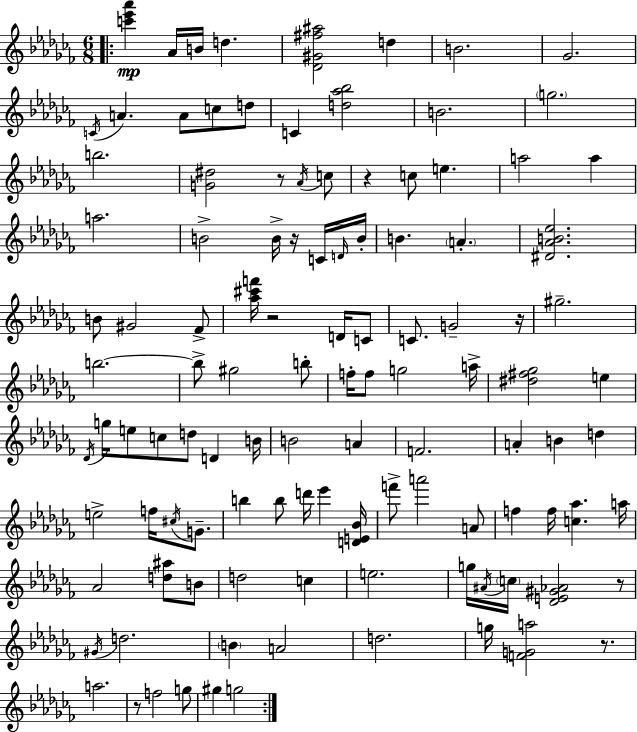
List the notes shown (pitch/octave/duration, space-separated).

[C6,Eb6,Ab6]/q Ab4/s B4/s D5/q. [Db4,G#4,F#5,A#5]/h D5/q B4/h. Gb4/h. {C4/s} A4/q. A4/e C5/e D5/e C4/q [D5,Ab5,Bb5]/h B4/h. G5/h. B5/h. [G4,D#5]/h R/e {Ab4/s} C5/e R/q C5/e E5/q. A5/h A5/q A5/h. B4/h B4/s R/s C4/s {D4/s} B4/s B4/q. A4/q. [D#4,Ab4,B4,Eb5]/h. B4/e G#4/h Fb4/e [Ab5,C#6,F6]/s R/h D4/s C4/e C4/e. G4/h R/s G#5/h. B5/h. B5/e G#5/h B5/e F5/s F5/e G5/h A5/s [D#5,F#5,Gb5]/h E5/q {Db4/s} G5/s E5/e C5/e D5/e D4/q B4/s B4/h A4/q F4/h. A4/q B4/q D5/q E5/h F5/s {C#5/s} G4/e. B5/q B5/e D6/s Eb6/q [D4,E4,Bb4]/s F6/e A6/h A4/e F5/q F5/s [C5,Ab5]/q. A5/s Ab4/h [D5,A#5]/e B4/e D5/h C5/q E5/h. G5/s {A#4/s} C5/s [Db4,E4,G#4,Ab4]/h R/e {G#4/s} D5/h. B4/q A4/h D5/h. G5/s [F4,G4,A5]/h R/e. A5/h. R/e F5/h G5/e G#5/q G5/h